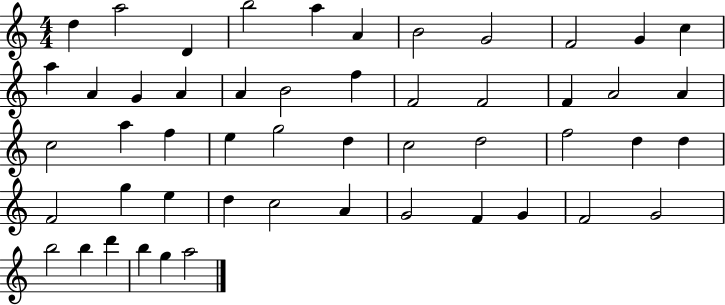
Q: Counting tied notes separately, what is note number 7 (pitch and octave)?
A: B4